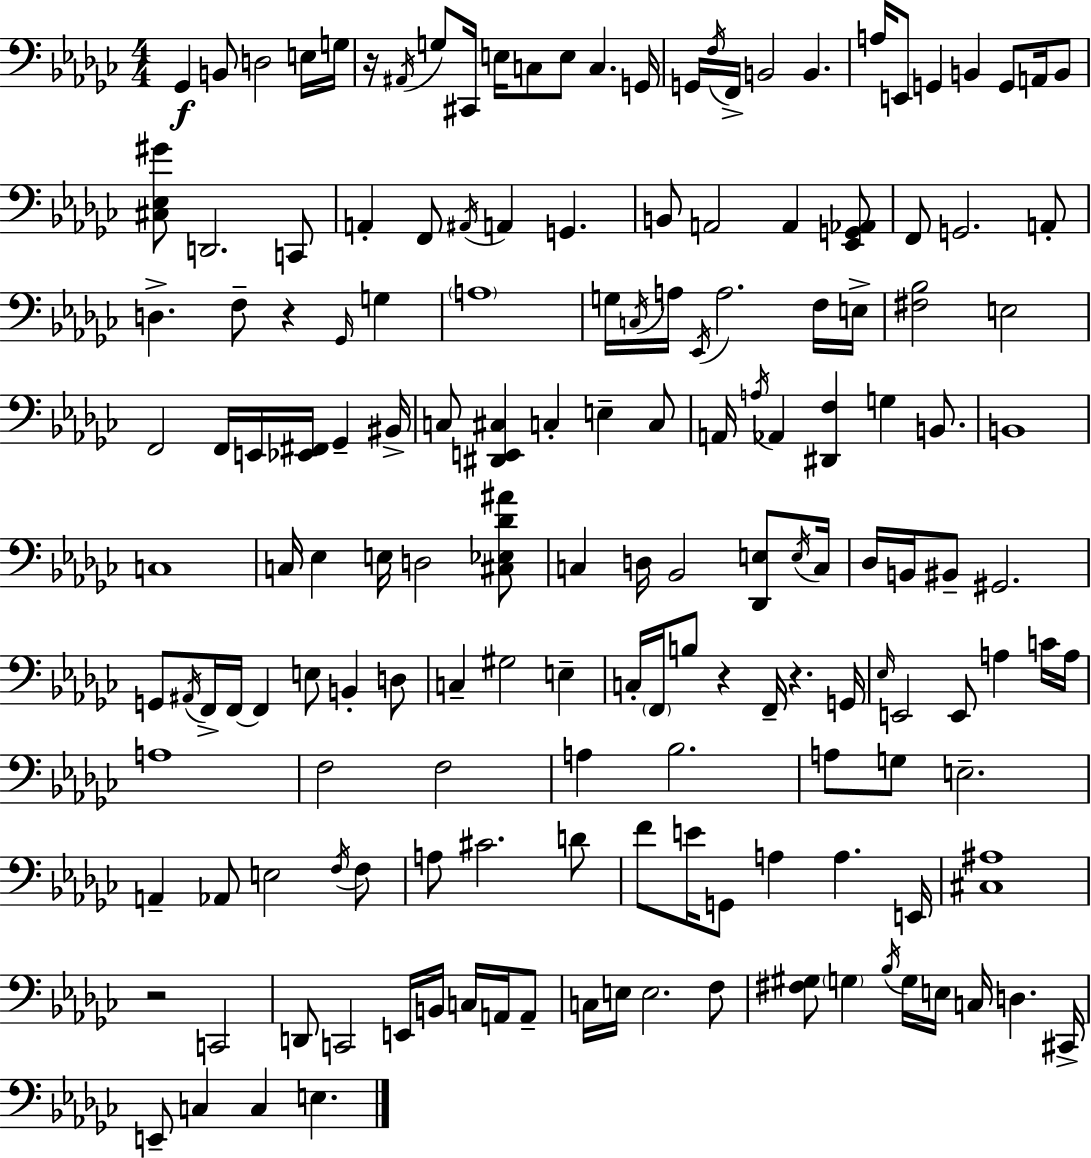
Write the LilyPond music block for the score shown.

{
  \clef bass
  \numericTimeSignature
  \time 4/4
  \key ees \minor
  ges,4\f b,8 d2 e16 g16 | r16 \acciaccatura { ais,16 } g8 cis,16 e16 c8 e8 c4. g,16 | g,16 \acciaccatura { f16 } f,16-> b,2 b,4. | a16 e,8 g,4 b,4 g,8 a,16 b,8 | \break <cis ees gis'>8 d,2. c,8 | a,4-. f,8 \acciaccatura { ais,16 } a,4 g,4. | b,8 a,2 a,4 <ees, g, aes,>8 | f,8 g,2. a,8-. | \break d4.-> f8-- r4 \grace { ges,16 } g4 | \parenthesize a1 | g16 \acciaccatura { c16 } a16 \acciaccatura { ees,16 } a2. f16 e16-> | <fis bes>2 e2 | \break f,2 f,16 e,16 <ees, fis,>16 ges,4-- bis,16-> | c8 <dis, e, cis>4 c4-. e4-- c8 | a,16 \acciaccatura { a16 } aes,4 <dis, f>4 g4 b,8. | b,1 | \break c1 | c16 ees4 e16 d2 <cis ees des' ais'>8 | c4 d16 bes,2 <des, e>8 \acciaccatura { e16 } c16 | des16 b,16 bis,8-- gis,2. | \break g,8 \acciaccatura { ais,16 } f,16-> f,16~ f,4 e8 b,4-. d8 | c4-- gis2 e4-- | c16-. \parenthesize f,16 b8 r4 f,16-- r4. g,16 | \grace { ees16 } e,2 e,8 a4 c'16 a16 | \break a1 | f2 f2 | a4 bes2. | a8 g8 e2.-- | \break a,4-- aes,8 e2 \acciaccatura { f16 } f8 | a8 cis'2. d'8 | f'8 e'16 g,8 a4 a4. e,16 | <cis ais>1 | \break r2 c,2 | d,8 c,2 e,16 b,16 c16 a,16 a,8-- | c16 e16 e2. f8 | <fis gis>8 \parenthesize g4 \acciaccatura { bes16 } g16 e16 c16 d4. cis,16-> | \break e,8-- c4 c4 e4. | \bar "|."
}